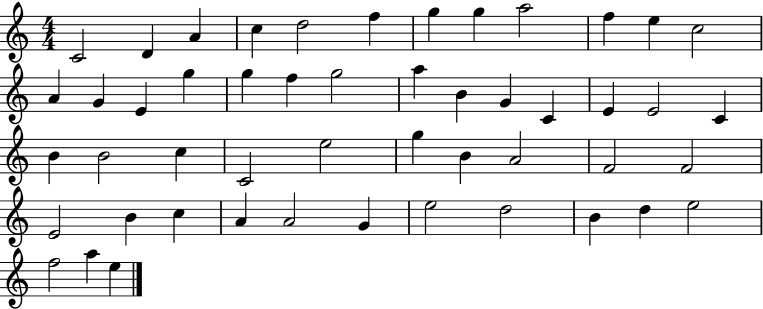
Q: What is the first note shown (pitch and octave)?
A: C4